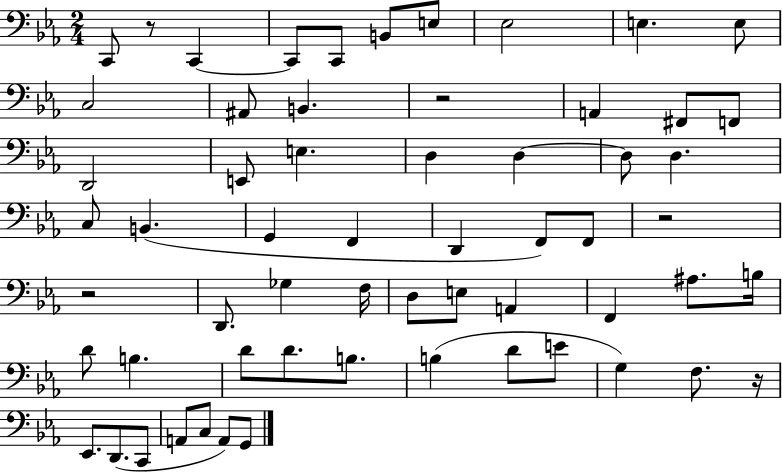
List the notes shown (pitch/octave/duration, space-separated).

C2/e R/e C2/q C2/e C2/e B2/e E3/e Eb3/h E3/q. E3/e C3/h A#2/e B2/q. R/h A2/q F#2/e F2/e D2/h E2/e E3/q. D3/q D3/q D3/e D3/q. C3/e B2/q. G2/q F2/q D2/q F2/e F2/e R/h R/h D2/e. Gb3/q F3/s D3/e E3/e A2/q F2/q A#3/e. B3/s D4/e B3/q. D4/e D4/e. B3/e. B3/q D4/e E4/e G3/q F3/e. R/s Eb2/e. D2/e. C2/e A2/e C3/e A2/e G2/e